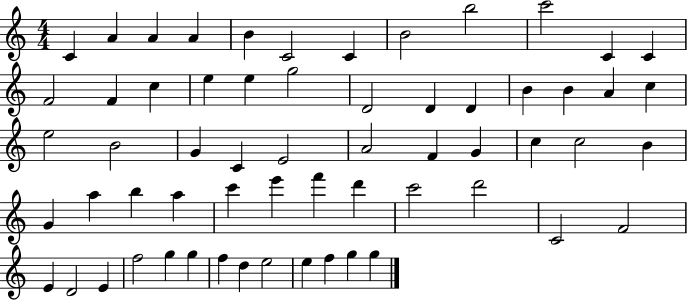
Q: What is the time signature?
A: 4/4